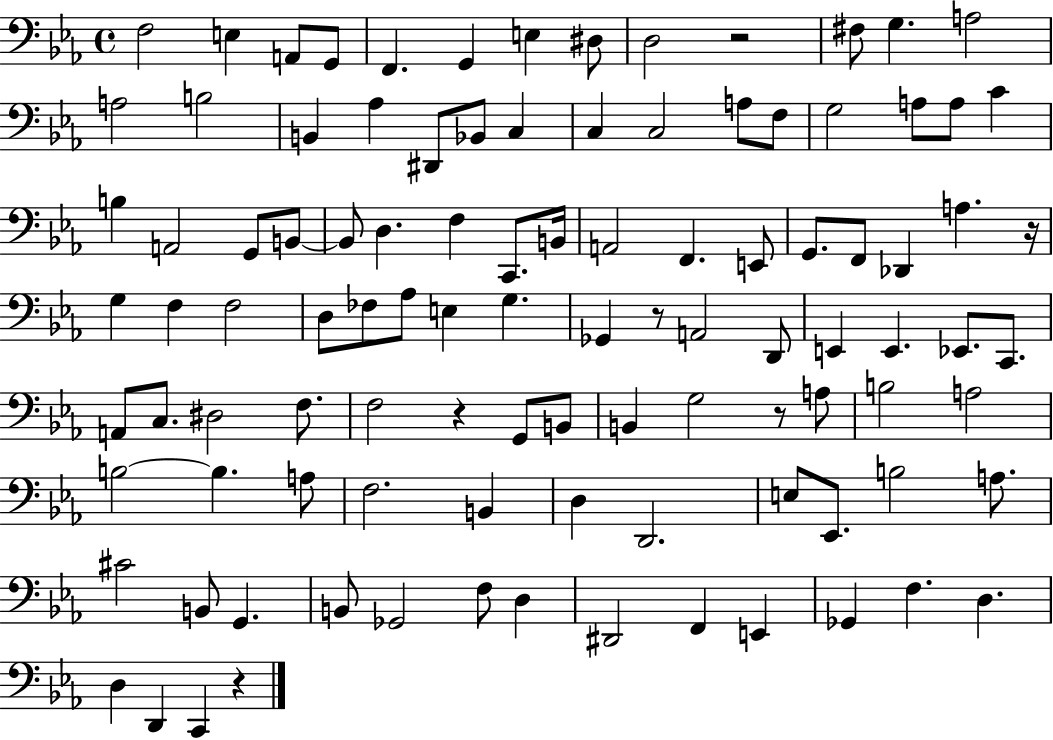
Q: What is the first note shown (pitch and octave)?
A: F3